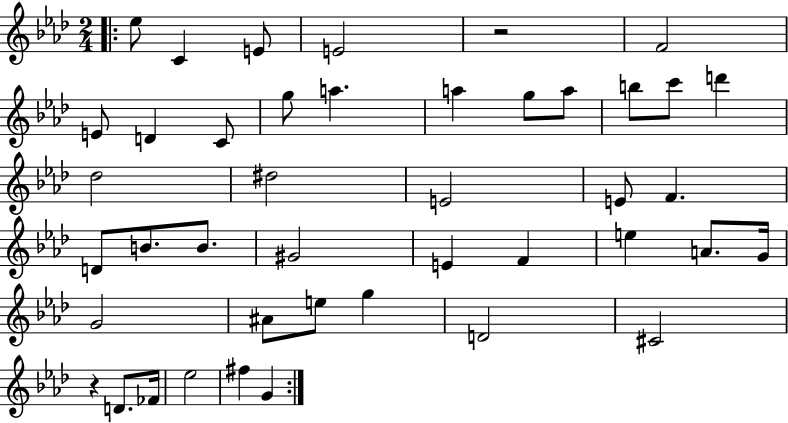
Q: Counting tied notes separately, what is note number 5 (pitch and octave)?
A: F4